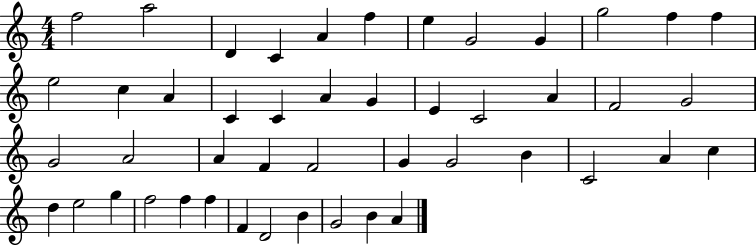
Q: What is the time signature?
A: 4/4